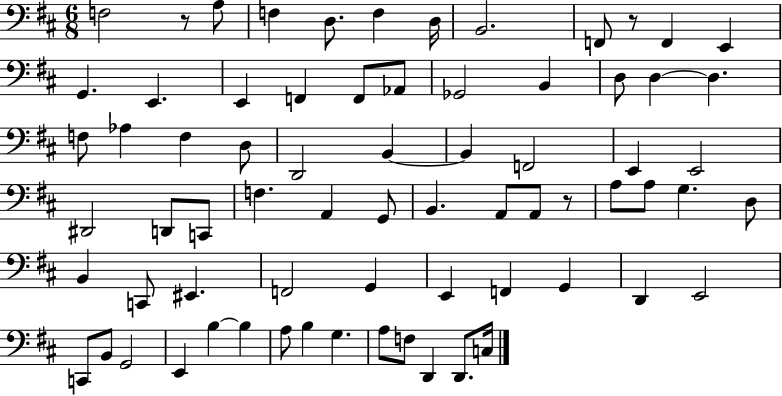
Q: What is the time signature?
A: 6/8